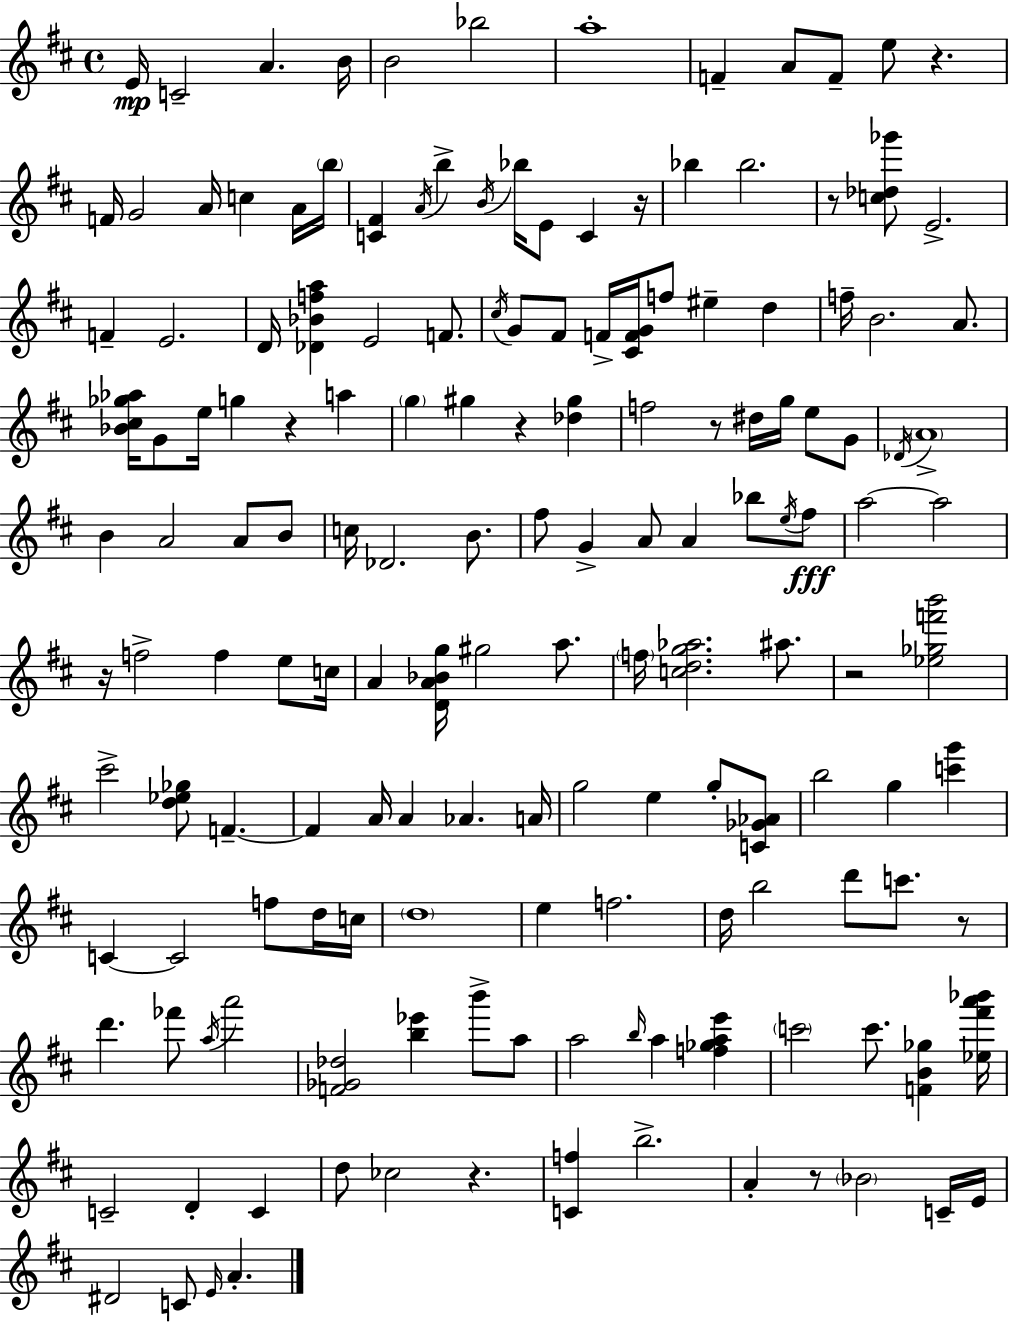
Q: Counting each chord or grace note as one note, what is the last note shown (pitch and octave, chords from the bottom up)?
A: A4